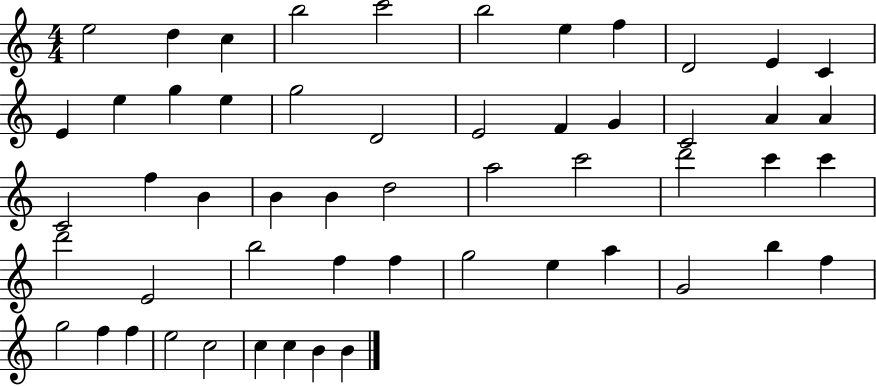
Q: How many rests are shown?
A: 0